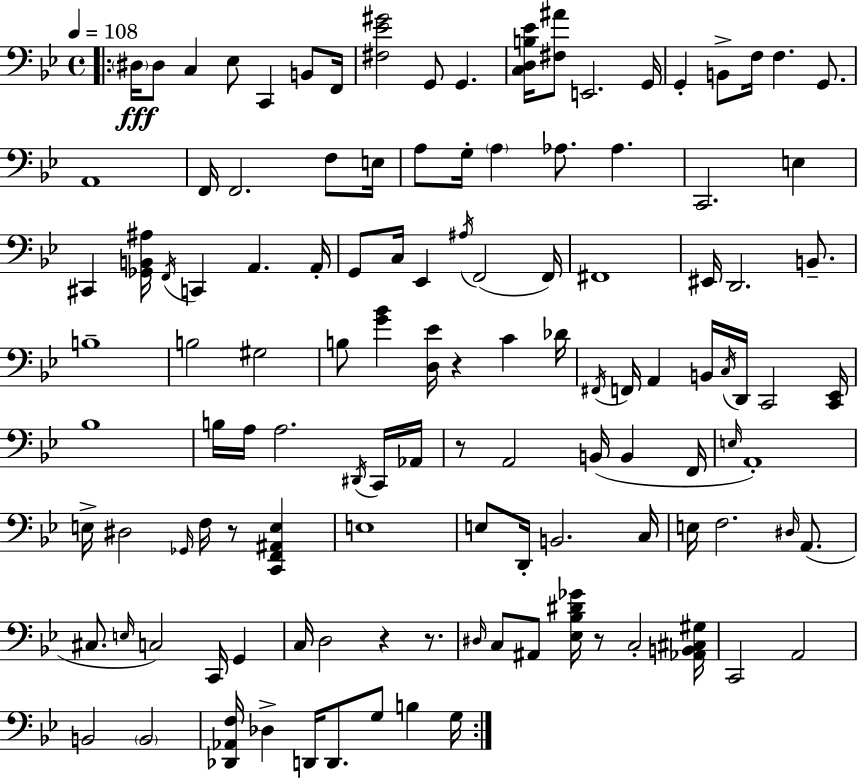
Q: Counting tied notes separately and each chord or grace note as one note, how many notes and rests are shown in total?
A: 120